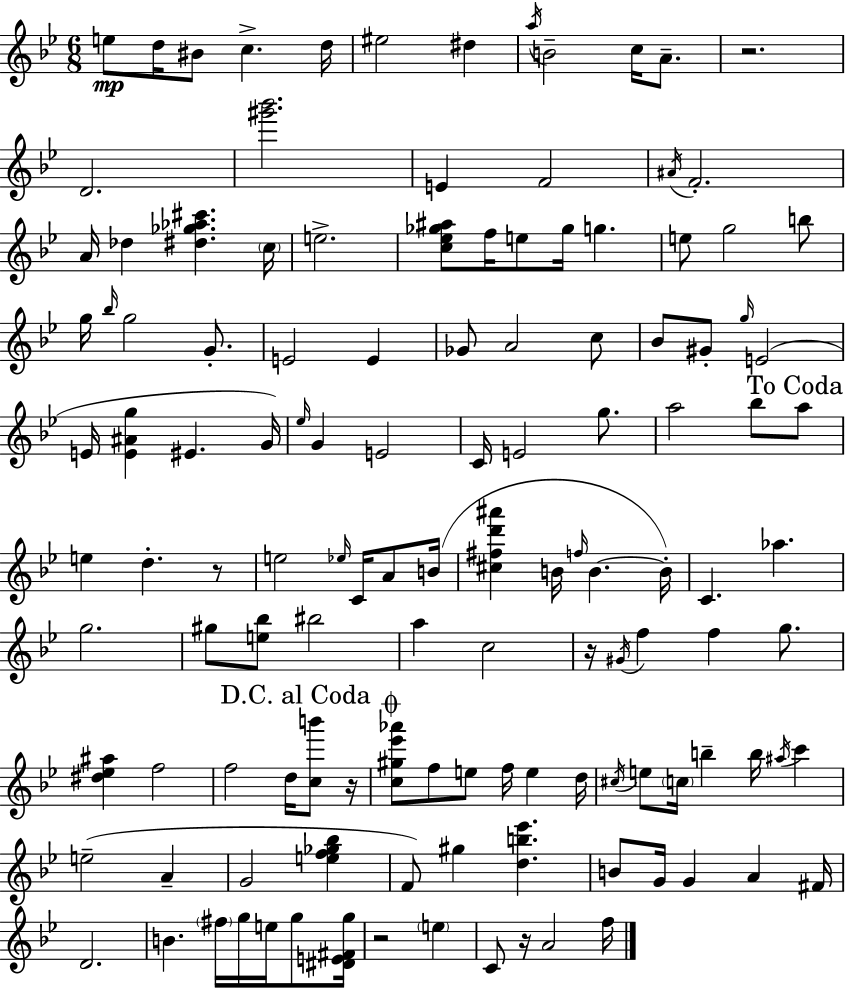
{
  \clef treble
  \numericTimeSignature
  \time 6/8
  \key g \minor
  e''8\mp d''16 bis'8 c''4.-> d''16 | eis''2 dis''4 | \acciaccatura { a''16 } b'2-- c''16 a'8.-- | r2. | \break d'2. | <gis''' bes'''>2. | e'4 f'2 | \acciaccatura { ais'16 } f'2.-. | \break a'16 des''4 <dis'' ges'' aes'' cis'''>4. \parenthesize c''16 | e''2.-> | <c'' ees'' ges'' ais''>8 f''16 e''8 ges''16 g''4. | e''8 g''2 b''8 | \break g''16 \grace { bes''16 } g''2 g'8.-. | e'2 e'4 | ges'8 a'2 c''8 | bes'8 gis'8-. \grace { g''16 }( e'2 | \break e'16 <e' ais' g''>4 eis'4. g'16) | \grace { ees''16 } g'4 e'2 | c'16 e'2 g''8. | a''2 bes''8 a''8 | \break \once \override Score.RehearsalMark.break-visibility = #begin-of-line-invisible \once \override Score.RehearsalMark.self-alignment-X = #RIGHT \mark "To Coda" e''4 d''4.-. r8 | e''2 \grace { ees''16 } c'16 a'8 b'16( | <cis'' fis'' d''' ais'''>4 b'16 \grace { f''16 } b'4.~ b'16-.) | c'4. aes''4. | \break g''2. | gis''8 <e'' bes''>8 bis''2 | a''4 c''2 | r16 \acciaccatura { gis'16 } f''4 f''4 g''8. | \break <dis'' ees'' ais''>4 f''2 | f''2 d''16 <c'' b'''>8 r16 | \once \override Score.RehearsalMark.break-visibility = #begin-of-line-invisible \once \override Score.RehearsalMark.self-alignment-X = #RIGHT \mark "D.C. al Coda" <>^\markup { \musicglyph "scripts.coda" } <c'' gis'' ees''' aes'''>8 f''8 e''8 f''16 e''4 d''16 | \acciaccatura { cis''16 } e''8 \parenthesize c''16 b''4-- b''16 \acciaccatura { ais''16 } c'''4 | \break e''2--( a'4-- | g'2 <e'' f'' ges'' bes''>4 | f'8) gis''4 <d'' b'' ees'''>4. | b'8 g'16 g'4 a'4 fis'16 | \break d'2. | b'4. \parenthesize fis''16 g''16 e''16 g''8 <dis' e' fis' g''>16 | r2 \parenthesize e''4 | c'8 r16 a'2 f''16 | \break \bar "|."
}